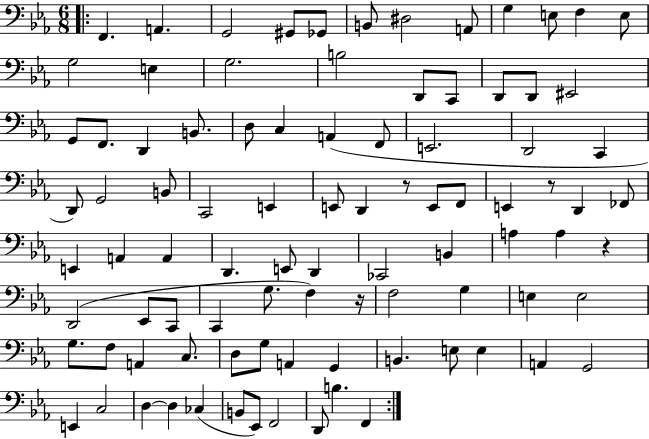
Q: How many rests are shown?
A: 4